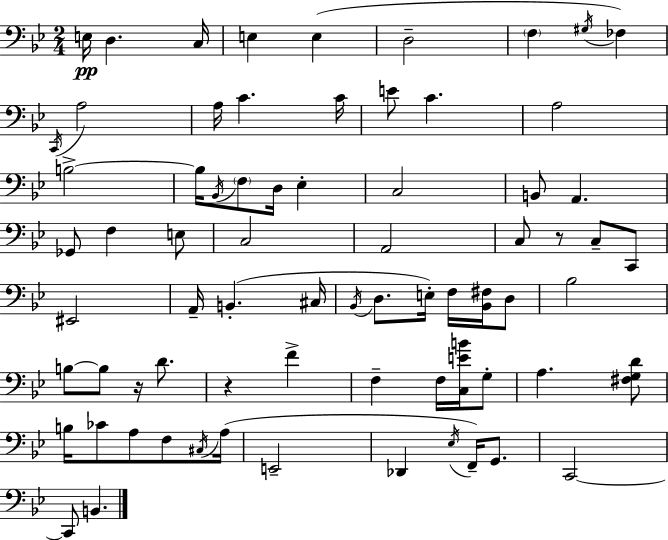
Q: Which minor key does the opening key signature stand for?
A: G minor